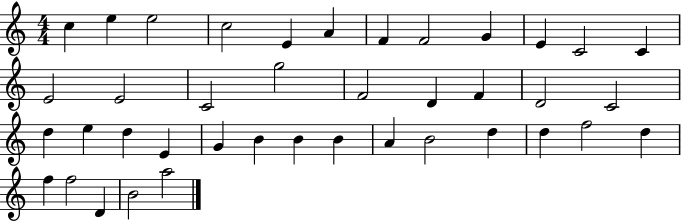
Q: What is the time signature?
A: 4/4